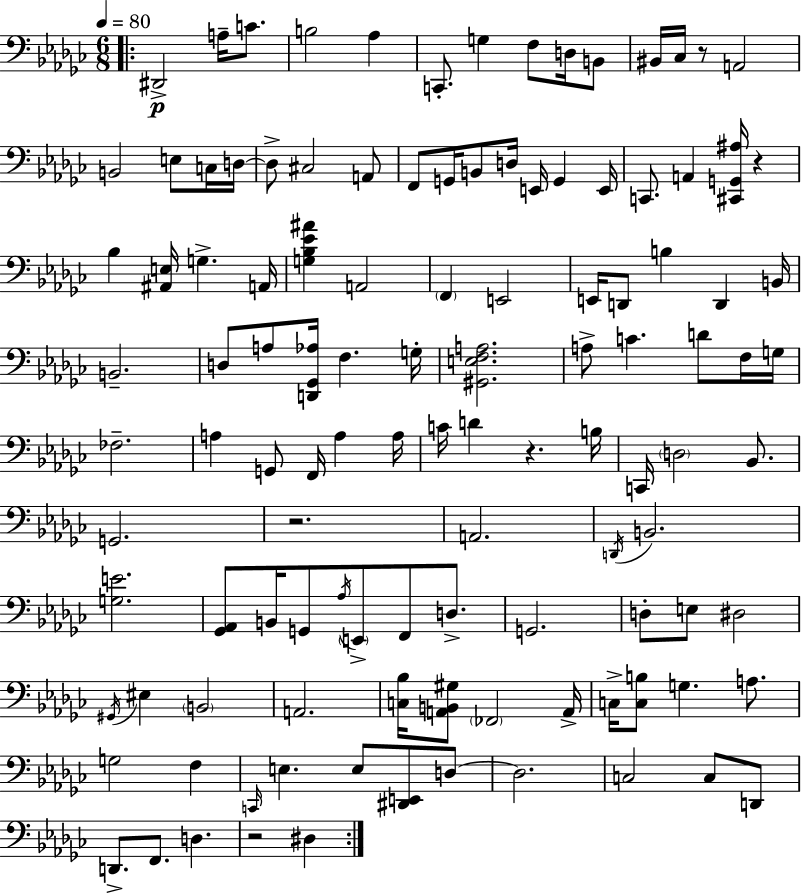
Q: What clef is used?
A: bass